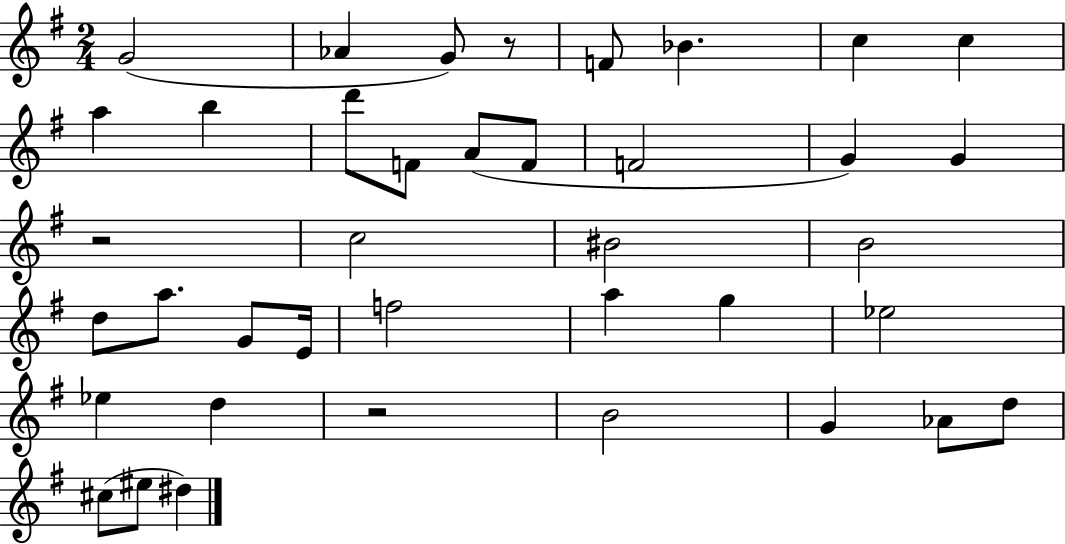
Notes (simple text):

G4/h Ab4/q G4/e R/e F4/e Bb4/q. C5/q C5/q A5/q B5/q D6/e F4/e A4/e F4/e F4/h G4/q G4/q R/h C5/h B#4/h B4/h D5/e A5/e. G4/e E4/s F5/h A5/q G5/q Eb5/h Eb5/q D5/q R/h B4/h G4/q Ab4/e D5/e C#5/e E#5/e D#5/q